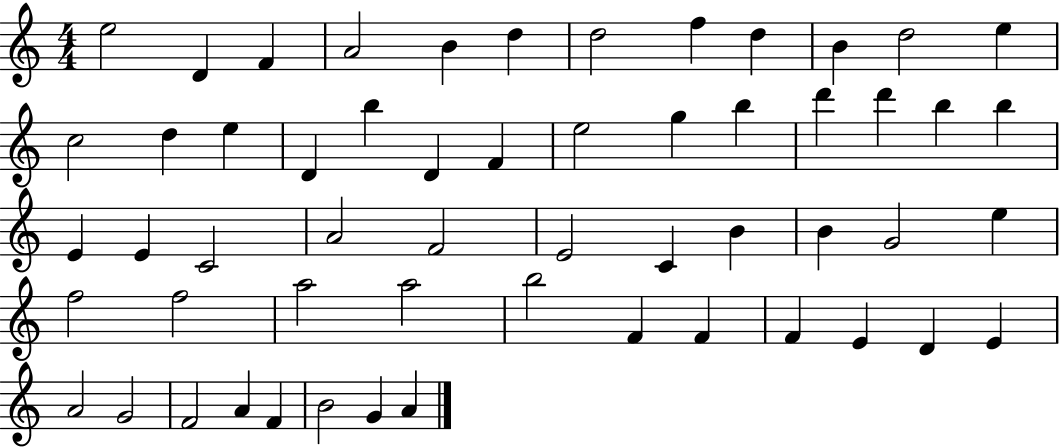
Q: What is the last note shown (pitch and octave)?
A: A4